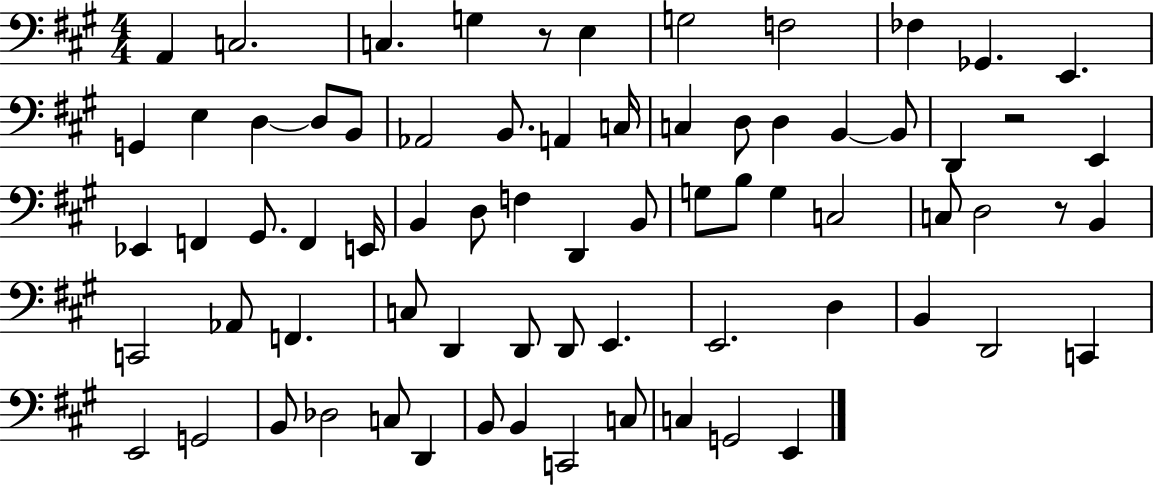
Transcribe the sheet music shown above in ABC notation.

X:1
T:
M:4/4
L:1/8
K:A clef=bass
A,,2 =C,6 | =C,3 =G,2 z E,2 | =G,4 =F,4 | _F,2 _G,,3 E,,3 |
=G,,2 E,2 D,2- D, B,, | _A,,4 B,,3/2 =A,,2 =C,/2 | =C,2 D, D,2 B,,2- B,, | D,,2 z4 E,,2 |
_E,,2 =F,,2 G,,3/2 =F,,2 =E,,/2 | B,,2 D, =F,2 D,,2 B,, | =G, B, =G,2 =C,4 | =C, D,4 z B,,2 |
=C,,4 _A,, =F,,3 | =C, D,,2 D,, D,, E,,3 | E,,6 D,2 | B,,2 D,,4 =C,,2 |
E,,4 =G,,4 | B,, _D,4 =C, =D,,2 | B,, B,,2 =C,,4 =C, | =C,2 =G,,4 E,,2 |]